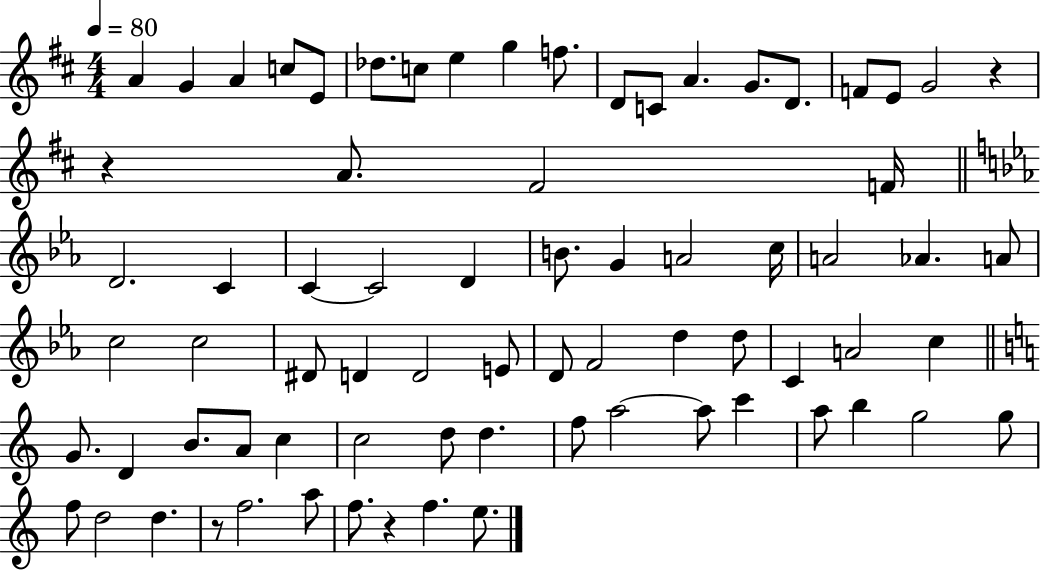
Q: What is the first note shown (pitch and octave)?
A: A4